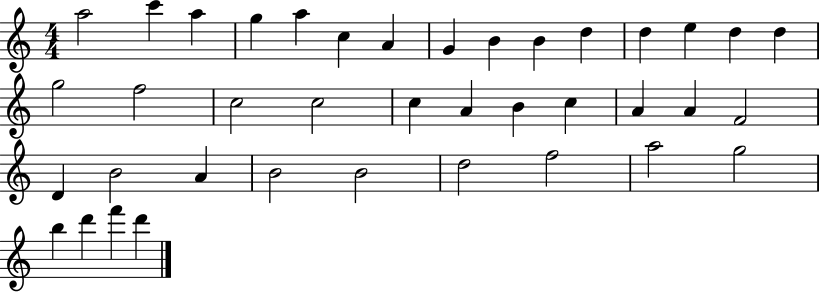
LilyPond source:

{
  \clef treble
  \numericTimeSignature
  \time 4/4
  \key c \major
  a''2 c'''4 a''4 | g''4 a''4 c''4 a'4 | g'4 b'4 b'4 d''4 | d''4 e''4 d''4 d''4 | \break g''2 f''2 | c''2 c''2 | c''4 a'4 b'4 c''4 | a'4 a'4 f'2 | \break d'4 b'2 a'4 | b'2 b'2 | d''2 f''2 | a''2 g''2 | \break b''4 d'''4 f'''4 d'''4 | \bar "|."
}